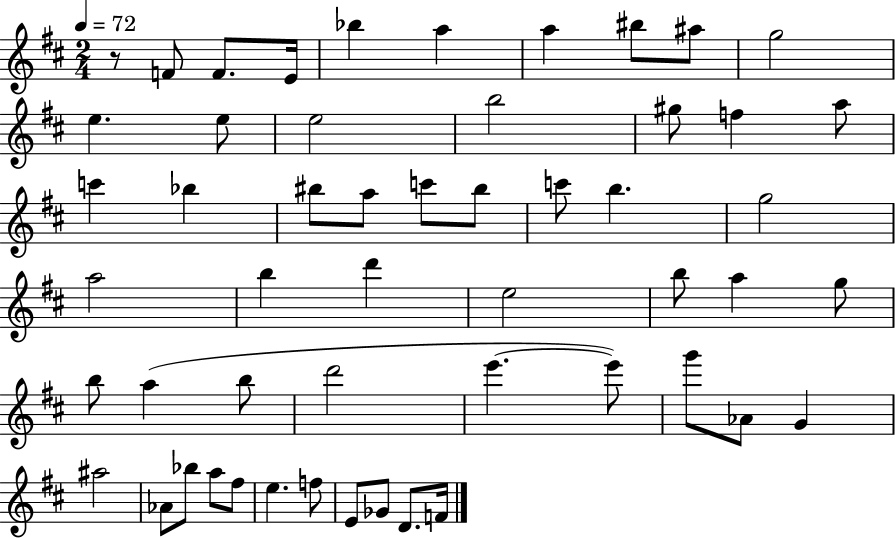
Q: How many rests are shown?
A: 1